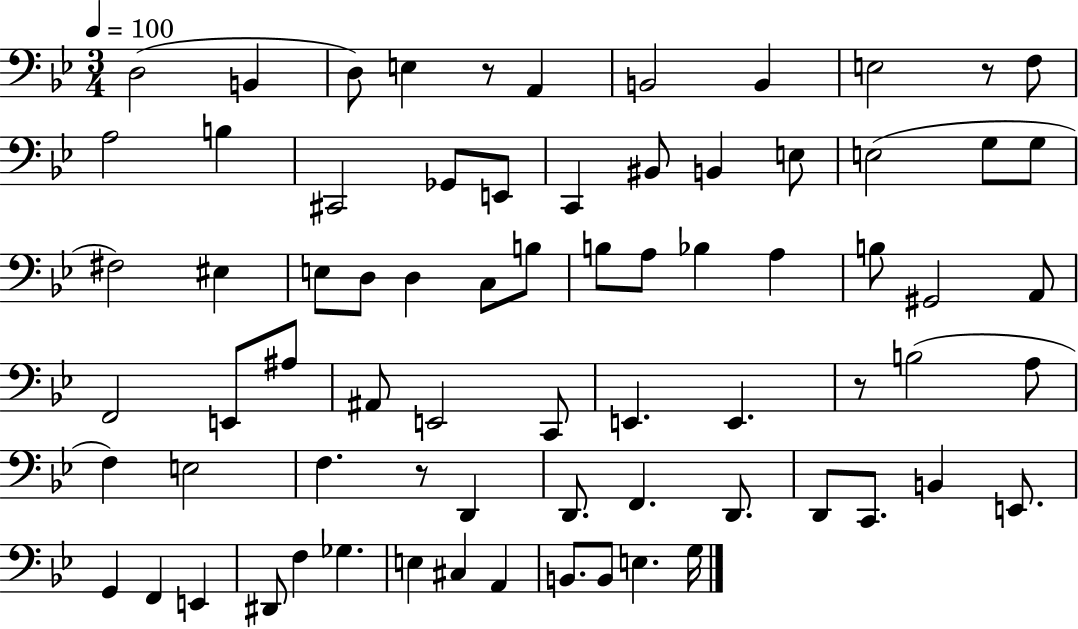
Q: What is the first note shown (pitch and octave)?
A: D3